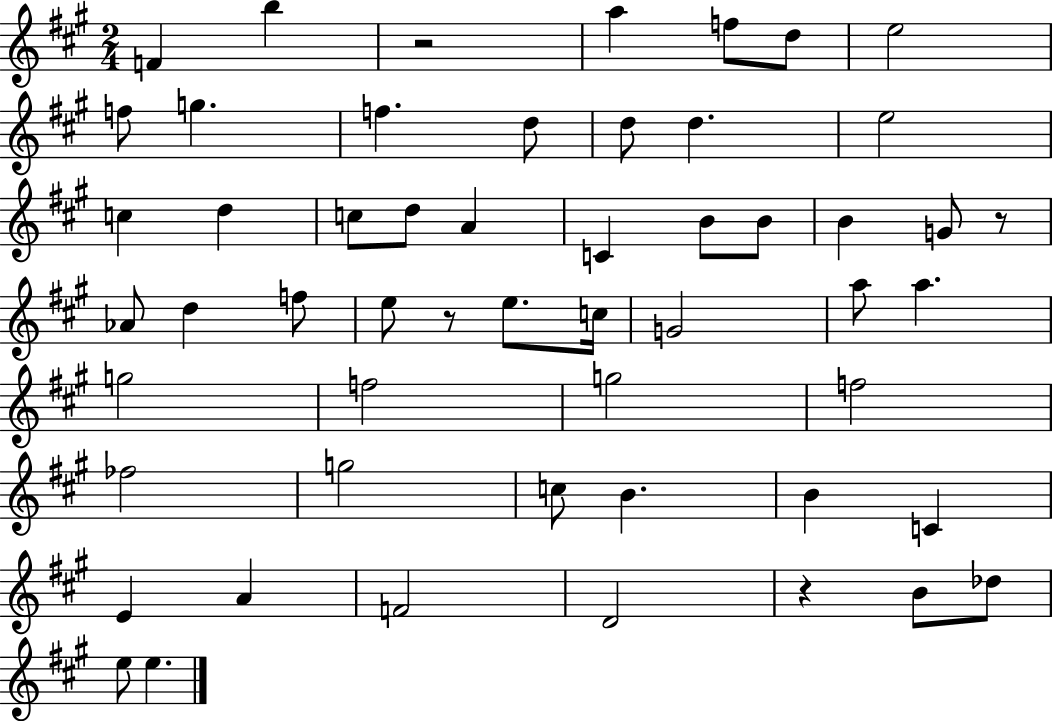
{
  \clef treble
  \numericTimeSignature
  \time 2/4
  \key a \major
  f'4 b''4 | r2 | a''4 f''8 d''8 | e''2 | \break f''8 g''4. | f''4. d''8 | d''8 d''4. | e''2 | \break c''4 d''4 | c''8 d''8 a'4 | c'4 b'8 b'8 | b'4 g'8 r8 | \break aes'8 d''4 f''8 | e''8 r8 e''8. c''16 | g'2 | a''8 a''4. | \break g''2 | f''2 | g''2 | f''2 | \break fes''2 | g''2 | c''8 b'4. | b'4 c'4 | \break e'4 a'4 | f'2 | d'2 | r4 b'8 des''8 | \break e''8 e''4. | \bar "|."
}